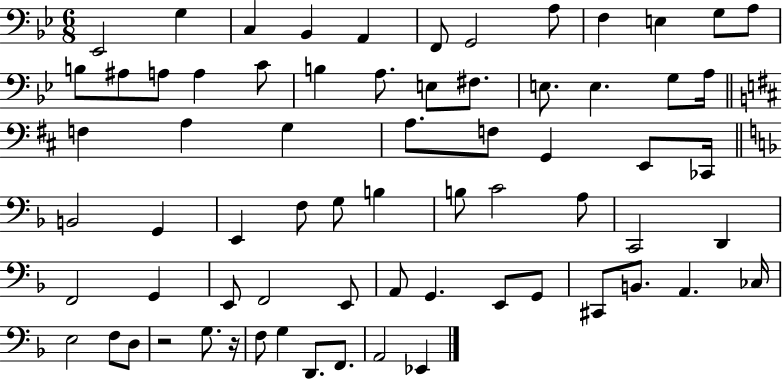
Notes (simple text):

Eb2/h G3/q C3/q Bb2/q A2/q F2/e G2/h A3/e F3/q E3/q G3/e A3/e B3/e A#3/e A3/e A3/q C4/e B3/q A3/e. E3/e F#3/e. E3/e. E3/q. G3/e A3/s F3/q A3/q G3/q A3/e. F3/e G2/q E2/e Cb2/s B2/h G2/q E2/q F3/e G3/e B3/q B3/e C4/h A3/e C2/h D2/q F2/h G2/q E2/e F2/h E2/e A2/e G2/q. E2/e G2/e C#2/e B2/e. A2/q. Cb3/s E3/h F3/e D3/e R/h G3/e. R/s F3/e G3/q D2/e. F2/e. A2/h Eb2/q